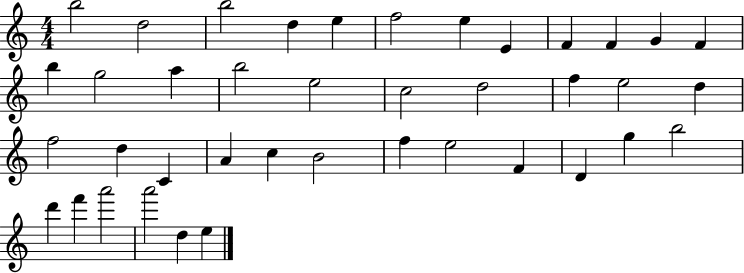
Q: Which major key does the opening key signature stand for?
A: C major